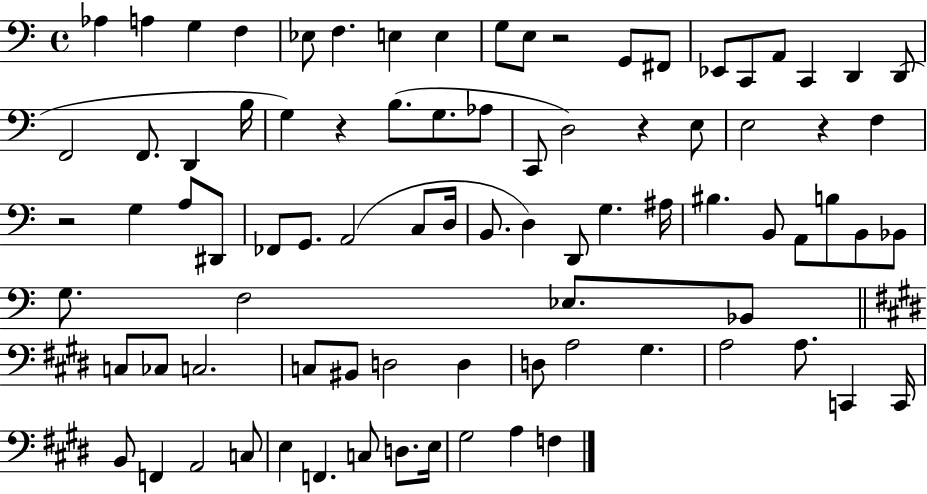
Ab3/q A3/q G3/q F3/q Eb3/e F3/q. E3/q E3/q G3/e E3/e R/h G2/e F#2/e Eb2/e C2/e A2/e C2/q D2/q D2/e F2/h F2/e. D2/q B3/s G3/q R/q B3/e. G3/e. Ab3/e C2/e D3/h R/q E3/e E3/h R/q F3/q R/h G3/q A3/e D#2/e Fb2/e G2/e. A2/h C3/e D3/s B2/e. D3/q D2/e G3/q. A#3/s B#3/q. B2/e A2/e B3/e B2/e Bb2/e G3/e. F3/h Eb3/e. Bb2/e C3/e Cb3/e C3/h. C3/e B#2/e D3/h D3/q D3/e A3/h G#3/q. A3/h A3/e. C2/q C2/s B2/e F2/q A2/h C3/e E3/q F2/q. C3/e D3/e. E3/s G#3/h A3/q F3/q